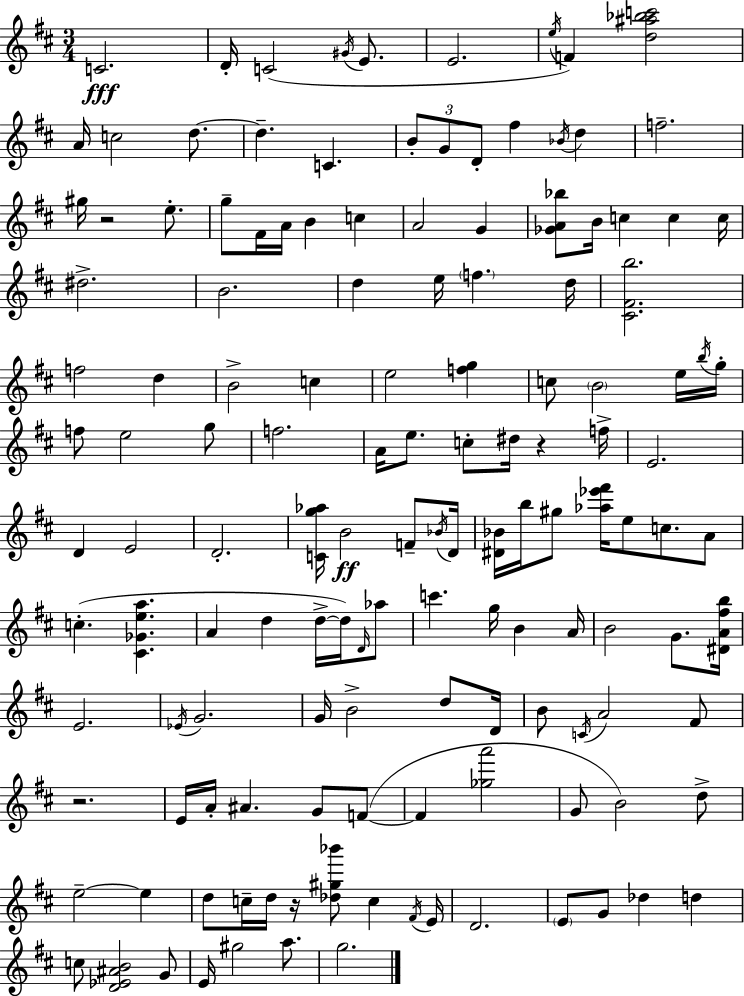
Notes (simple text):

C4/h. D4/s C4/h {G#4/s} E4/e. E4/h. {E5/s} F4/q [D5,A#5,Bb5,C6]/h A4/s C5/h D5/e. D5/q. C4/q. 3(B4/e G4/e D4/e) F#5/q {Bb4/s} D5/q F5/h. G#5/s R/h E5/e. G5/e F#4/s A4/s B4/q C5/q A4/h G4/q [Gb4,A4,Bb5]/e B4/s C5/q C5/q C5/s D#5/h. B4/h. D5/q E5/s F5/q. D5/s [C#4,F#4,B5]/h. F5/h D5/q B4/h C5/q E5/h [F5,G5]/q C5/e B4/h E5/s {B5/s} G5/s F5/e E5/h G5/e F5/h. A4/s E5/e. C5/e D#5/s R/q F5/s E4/h. D4/q E4/h D4/h. [C4,G5,Ab5]/s B4/h F4/e {Bb4/s} D4/s [D#4,Bb4]/s B5/s G#5/e [Ab5,Eb6,F#6]/s E5/e C5/e. A4/e C5/q. [C#4,Gb4,E5,A5]/q. A4/q D5/q D5/s D5/s {D4/s} Ab5/e C6/q. G5/s B4/q A4/s B4/h G4/e. [D#4,A4,F#5,B5]/s E4/h. {Eb4/s} G4/h. G4/s B4/h D5/e D4/s B4/e {C4/s} A4/h F#4/e R/h. E4/s A4/s A#4/q. G4/e F4/e F4/q [Gb5,A6]/h G4/e B4/h D5/e E5/h E5/q D5/e C5/s D5/s R/s [Db5,G#5,Bb6]/e C5/q {F#4/s} E4/s D4/h. E4/e G4/e Db5/q D5/q C5/e [D4,Eb4,A#4,B4]/h G4/e E4/s G#5/h A5/e. G5/h.